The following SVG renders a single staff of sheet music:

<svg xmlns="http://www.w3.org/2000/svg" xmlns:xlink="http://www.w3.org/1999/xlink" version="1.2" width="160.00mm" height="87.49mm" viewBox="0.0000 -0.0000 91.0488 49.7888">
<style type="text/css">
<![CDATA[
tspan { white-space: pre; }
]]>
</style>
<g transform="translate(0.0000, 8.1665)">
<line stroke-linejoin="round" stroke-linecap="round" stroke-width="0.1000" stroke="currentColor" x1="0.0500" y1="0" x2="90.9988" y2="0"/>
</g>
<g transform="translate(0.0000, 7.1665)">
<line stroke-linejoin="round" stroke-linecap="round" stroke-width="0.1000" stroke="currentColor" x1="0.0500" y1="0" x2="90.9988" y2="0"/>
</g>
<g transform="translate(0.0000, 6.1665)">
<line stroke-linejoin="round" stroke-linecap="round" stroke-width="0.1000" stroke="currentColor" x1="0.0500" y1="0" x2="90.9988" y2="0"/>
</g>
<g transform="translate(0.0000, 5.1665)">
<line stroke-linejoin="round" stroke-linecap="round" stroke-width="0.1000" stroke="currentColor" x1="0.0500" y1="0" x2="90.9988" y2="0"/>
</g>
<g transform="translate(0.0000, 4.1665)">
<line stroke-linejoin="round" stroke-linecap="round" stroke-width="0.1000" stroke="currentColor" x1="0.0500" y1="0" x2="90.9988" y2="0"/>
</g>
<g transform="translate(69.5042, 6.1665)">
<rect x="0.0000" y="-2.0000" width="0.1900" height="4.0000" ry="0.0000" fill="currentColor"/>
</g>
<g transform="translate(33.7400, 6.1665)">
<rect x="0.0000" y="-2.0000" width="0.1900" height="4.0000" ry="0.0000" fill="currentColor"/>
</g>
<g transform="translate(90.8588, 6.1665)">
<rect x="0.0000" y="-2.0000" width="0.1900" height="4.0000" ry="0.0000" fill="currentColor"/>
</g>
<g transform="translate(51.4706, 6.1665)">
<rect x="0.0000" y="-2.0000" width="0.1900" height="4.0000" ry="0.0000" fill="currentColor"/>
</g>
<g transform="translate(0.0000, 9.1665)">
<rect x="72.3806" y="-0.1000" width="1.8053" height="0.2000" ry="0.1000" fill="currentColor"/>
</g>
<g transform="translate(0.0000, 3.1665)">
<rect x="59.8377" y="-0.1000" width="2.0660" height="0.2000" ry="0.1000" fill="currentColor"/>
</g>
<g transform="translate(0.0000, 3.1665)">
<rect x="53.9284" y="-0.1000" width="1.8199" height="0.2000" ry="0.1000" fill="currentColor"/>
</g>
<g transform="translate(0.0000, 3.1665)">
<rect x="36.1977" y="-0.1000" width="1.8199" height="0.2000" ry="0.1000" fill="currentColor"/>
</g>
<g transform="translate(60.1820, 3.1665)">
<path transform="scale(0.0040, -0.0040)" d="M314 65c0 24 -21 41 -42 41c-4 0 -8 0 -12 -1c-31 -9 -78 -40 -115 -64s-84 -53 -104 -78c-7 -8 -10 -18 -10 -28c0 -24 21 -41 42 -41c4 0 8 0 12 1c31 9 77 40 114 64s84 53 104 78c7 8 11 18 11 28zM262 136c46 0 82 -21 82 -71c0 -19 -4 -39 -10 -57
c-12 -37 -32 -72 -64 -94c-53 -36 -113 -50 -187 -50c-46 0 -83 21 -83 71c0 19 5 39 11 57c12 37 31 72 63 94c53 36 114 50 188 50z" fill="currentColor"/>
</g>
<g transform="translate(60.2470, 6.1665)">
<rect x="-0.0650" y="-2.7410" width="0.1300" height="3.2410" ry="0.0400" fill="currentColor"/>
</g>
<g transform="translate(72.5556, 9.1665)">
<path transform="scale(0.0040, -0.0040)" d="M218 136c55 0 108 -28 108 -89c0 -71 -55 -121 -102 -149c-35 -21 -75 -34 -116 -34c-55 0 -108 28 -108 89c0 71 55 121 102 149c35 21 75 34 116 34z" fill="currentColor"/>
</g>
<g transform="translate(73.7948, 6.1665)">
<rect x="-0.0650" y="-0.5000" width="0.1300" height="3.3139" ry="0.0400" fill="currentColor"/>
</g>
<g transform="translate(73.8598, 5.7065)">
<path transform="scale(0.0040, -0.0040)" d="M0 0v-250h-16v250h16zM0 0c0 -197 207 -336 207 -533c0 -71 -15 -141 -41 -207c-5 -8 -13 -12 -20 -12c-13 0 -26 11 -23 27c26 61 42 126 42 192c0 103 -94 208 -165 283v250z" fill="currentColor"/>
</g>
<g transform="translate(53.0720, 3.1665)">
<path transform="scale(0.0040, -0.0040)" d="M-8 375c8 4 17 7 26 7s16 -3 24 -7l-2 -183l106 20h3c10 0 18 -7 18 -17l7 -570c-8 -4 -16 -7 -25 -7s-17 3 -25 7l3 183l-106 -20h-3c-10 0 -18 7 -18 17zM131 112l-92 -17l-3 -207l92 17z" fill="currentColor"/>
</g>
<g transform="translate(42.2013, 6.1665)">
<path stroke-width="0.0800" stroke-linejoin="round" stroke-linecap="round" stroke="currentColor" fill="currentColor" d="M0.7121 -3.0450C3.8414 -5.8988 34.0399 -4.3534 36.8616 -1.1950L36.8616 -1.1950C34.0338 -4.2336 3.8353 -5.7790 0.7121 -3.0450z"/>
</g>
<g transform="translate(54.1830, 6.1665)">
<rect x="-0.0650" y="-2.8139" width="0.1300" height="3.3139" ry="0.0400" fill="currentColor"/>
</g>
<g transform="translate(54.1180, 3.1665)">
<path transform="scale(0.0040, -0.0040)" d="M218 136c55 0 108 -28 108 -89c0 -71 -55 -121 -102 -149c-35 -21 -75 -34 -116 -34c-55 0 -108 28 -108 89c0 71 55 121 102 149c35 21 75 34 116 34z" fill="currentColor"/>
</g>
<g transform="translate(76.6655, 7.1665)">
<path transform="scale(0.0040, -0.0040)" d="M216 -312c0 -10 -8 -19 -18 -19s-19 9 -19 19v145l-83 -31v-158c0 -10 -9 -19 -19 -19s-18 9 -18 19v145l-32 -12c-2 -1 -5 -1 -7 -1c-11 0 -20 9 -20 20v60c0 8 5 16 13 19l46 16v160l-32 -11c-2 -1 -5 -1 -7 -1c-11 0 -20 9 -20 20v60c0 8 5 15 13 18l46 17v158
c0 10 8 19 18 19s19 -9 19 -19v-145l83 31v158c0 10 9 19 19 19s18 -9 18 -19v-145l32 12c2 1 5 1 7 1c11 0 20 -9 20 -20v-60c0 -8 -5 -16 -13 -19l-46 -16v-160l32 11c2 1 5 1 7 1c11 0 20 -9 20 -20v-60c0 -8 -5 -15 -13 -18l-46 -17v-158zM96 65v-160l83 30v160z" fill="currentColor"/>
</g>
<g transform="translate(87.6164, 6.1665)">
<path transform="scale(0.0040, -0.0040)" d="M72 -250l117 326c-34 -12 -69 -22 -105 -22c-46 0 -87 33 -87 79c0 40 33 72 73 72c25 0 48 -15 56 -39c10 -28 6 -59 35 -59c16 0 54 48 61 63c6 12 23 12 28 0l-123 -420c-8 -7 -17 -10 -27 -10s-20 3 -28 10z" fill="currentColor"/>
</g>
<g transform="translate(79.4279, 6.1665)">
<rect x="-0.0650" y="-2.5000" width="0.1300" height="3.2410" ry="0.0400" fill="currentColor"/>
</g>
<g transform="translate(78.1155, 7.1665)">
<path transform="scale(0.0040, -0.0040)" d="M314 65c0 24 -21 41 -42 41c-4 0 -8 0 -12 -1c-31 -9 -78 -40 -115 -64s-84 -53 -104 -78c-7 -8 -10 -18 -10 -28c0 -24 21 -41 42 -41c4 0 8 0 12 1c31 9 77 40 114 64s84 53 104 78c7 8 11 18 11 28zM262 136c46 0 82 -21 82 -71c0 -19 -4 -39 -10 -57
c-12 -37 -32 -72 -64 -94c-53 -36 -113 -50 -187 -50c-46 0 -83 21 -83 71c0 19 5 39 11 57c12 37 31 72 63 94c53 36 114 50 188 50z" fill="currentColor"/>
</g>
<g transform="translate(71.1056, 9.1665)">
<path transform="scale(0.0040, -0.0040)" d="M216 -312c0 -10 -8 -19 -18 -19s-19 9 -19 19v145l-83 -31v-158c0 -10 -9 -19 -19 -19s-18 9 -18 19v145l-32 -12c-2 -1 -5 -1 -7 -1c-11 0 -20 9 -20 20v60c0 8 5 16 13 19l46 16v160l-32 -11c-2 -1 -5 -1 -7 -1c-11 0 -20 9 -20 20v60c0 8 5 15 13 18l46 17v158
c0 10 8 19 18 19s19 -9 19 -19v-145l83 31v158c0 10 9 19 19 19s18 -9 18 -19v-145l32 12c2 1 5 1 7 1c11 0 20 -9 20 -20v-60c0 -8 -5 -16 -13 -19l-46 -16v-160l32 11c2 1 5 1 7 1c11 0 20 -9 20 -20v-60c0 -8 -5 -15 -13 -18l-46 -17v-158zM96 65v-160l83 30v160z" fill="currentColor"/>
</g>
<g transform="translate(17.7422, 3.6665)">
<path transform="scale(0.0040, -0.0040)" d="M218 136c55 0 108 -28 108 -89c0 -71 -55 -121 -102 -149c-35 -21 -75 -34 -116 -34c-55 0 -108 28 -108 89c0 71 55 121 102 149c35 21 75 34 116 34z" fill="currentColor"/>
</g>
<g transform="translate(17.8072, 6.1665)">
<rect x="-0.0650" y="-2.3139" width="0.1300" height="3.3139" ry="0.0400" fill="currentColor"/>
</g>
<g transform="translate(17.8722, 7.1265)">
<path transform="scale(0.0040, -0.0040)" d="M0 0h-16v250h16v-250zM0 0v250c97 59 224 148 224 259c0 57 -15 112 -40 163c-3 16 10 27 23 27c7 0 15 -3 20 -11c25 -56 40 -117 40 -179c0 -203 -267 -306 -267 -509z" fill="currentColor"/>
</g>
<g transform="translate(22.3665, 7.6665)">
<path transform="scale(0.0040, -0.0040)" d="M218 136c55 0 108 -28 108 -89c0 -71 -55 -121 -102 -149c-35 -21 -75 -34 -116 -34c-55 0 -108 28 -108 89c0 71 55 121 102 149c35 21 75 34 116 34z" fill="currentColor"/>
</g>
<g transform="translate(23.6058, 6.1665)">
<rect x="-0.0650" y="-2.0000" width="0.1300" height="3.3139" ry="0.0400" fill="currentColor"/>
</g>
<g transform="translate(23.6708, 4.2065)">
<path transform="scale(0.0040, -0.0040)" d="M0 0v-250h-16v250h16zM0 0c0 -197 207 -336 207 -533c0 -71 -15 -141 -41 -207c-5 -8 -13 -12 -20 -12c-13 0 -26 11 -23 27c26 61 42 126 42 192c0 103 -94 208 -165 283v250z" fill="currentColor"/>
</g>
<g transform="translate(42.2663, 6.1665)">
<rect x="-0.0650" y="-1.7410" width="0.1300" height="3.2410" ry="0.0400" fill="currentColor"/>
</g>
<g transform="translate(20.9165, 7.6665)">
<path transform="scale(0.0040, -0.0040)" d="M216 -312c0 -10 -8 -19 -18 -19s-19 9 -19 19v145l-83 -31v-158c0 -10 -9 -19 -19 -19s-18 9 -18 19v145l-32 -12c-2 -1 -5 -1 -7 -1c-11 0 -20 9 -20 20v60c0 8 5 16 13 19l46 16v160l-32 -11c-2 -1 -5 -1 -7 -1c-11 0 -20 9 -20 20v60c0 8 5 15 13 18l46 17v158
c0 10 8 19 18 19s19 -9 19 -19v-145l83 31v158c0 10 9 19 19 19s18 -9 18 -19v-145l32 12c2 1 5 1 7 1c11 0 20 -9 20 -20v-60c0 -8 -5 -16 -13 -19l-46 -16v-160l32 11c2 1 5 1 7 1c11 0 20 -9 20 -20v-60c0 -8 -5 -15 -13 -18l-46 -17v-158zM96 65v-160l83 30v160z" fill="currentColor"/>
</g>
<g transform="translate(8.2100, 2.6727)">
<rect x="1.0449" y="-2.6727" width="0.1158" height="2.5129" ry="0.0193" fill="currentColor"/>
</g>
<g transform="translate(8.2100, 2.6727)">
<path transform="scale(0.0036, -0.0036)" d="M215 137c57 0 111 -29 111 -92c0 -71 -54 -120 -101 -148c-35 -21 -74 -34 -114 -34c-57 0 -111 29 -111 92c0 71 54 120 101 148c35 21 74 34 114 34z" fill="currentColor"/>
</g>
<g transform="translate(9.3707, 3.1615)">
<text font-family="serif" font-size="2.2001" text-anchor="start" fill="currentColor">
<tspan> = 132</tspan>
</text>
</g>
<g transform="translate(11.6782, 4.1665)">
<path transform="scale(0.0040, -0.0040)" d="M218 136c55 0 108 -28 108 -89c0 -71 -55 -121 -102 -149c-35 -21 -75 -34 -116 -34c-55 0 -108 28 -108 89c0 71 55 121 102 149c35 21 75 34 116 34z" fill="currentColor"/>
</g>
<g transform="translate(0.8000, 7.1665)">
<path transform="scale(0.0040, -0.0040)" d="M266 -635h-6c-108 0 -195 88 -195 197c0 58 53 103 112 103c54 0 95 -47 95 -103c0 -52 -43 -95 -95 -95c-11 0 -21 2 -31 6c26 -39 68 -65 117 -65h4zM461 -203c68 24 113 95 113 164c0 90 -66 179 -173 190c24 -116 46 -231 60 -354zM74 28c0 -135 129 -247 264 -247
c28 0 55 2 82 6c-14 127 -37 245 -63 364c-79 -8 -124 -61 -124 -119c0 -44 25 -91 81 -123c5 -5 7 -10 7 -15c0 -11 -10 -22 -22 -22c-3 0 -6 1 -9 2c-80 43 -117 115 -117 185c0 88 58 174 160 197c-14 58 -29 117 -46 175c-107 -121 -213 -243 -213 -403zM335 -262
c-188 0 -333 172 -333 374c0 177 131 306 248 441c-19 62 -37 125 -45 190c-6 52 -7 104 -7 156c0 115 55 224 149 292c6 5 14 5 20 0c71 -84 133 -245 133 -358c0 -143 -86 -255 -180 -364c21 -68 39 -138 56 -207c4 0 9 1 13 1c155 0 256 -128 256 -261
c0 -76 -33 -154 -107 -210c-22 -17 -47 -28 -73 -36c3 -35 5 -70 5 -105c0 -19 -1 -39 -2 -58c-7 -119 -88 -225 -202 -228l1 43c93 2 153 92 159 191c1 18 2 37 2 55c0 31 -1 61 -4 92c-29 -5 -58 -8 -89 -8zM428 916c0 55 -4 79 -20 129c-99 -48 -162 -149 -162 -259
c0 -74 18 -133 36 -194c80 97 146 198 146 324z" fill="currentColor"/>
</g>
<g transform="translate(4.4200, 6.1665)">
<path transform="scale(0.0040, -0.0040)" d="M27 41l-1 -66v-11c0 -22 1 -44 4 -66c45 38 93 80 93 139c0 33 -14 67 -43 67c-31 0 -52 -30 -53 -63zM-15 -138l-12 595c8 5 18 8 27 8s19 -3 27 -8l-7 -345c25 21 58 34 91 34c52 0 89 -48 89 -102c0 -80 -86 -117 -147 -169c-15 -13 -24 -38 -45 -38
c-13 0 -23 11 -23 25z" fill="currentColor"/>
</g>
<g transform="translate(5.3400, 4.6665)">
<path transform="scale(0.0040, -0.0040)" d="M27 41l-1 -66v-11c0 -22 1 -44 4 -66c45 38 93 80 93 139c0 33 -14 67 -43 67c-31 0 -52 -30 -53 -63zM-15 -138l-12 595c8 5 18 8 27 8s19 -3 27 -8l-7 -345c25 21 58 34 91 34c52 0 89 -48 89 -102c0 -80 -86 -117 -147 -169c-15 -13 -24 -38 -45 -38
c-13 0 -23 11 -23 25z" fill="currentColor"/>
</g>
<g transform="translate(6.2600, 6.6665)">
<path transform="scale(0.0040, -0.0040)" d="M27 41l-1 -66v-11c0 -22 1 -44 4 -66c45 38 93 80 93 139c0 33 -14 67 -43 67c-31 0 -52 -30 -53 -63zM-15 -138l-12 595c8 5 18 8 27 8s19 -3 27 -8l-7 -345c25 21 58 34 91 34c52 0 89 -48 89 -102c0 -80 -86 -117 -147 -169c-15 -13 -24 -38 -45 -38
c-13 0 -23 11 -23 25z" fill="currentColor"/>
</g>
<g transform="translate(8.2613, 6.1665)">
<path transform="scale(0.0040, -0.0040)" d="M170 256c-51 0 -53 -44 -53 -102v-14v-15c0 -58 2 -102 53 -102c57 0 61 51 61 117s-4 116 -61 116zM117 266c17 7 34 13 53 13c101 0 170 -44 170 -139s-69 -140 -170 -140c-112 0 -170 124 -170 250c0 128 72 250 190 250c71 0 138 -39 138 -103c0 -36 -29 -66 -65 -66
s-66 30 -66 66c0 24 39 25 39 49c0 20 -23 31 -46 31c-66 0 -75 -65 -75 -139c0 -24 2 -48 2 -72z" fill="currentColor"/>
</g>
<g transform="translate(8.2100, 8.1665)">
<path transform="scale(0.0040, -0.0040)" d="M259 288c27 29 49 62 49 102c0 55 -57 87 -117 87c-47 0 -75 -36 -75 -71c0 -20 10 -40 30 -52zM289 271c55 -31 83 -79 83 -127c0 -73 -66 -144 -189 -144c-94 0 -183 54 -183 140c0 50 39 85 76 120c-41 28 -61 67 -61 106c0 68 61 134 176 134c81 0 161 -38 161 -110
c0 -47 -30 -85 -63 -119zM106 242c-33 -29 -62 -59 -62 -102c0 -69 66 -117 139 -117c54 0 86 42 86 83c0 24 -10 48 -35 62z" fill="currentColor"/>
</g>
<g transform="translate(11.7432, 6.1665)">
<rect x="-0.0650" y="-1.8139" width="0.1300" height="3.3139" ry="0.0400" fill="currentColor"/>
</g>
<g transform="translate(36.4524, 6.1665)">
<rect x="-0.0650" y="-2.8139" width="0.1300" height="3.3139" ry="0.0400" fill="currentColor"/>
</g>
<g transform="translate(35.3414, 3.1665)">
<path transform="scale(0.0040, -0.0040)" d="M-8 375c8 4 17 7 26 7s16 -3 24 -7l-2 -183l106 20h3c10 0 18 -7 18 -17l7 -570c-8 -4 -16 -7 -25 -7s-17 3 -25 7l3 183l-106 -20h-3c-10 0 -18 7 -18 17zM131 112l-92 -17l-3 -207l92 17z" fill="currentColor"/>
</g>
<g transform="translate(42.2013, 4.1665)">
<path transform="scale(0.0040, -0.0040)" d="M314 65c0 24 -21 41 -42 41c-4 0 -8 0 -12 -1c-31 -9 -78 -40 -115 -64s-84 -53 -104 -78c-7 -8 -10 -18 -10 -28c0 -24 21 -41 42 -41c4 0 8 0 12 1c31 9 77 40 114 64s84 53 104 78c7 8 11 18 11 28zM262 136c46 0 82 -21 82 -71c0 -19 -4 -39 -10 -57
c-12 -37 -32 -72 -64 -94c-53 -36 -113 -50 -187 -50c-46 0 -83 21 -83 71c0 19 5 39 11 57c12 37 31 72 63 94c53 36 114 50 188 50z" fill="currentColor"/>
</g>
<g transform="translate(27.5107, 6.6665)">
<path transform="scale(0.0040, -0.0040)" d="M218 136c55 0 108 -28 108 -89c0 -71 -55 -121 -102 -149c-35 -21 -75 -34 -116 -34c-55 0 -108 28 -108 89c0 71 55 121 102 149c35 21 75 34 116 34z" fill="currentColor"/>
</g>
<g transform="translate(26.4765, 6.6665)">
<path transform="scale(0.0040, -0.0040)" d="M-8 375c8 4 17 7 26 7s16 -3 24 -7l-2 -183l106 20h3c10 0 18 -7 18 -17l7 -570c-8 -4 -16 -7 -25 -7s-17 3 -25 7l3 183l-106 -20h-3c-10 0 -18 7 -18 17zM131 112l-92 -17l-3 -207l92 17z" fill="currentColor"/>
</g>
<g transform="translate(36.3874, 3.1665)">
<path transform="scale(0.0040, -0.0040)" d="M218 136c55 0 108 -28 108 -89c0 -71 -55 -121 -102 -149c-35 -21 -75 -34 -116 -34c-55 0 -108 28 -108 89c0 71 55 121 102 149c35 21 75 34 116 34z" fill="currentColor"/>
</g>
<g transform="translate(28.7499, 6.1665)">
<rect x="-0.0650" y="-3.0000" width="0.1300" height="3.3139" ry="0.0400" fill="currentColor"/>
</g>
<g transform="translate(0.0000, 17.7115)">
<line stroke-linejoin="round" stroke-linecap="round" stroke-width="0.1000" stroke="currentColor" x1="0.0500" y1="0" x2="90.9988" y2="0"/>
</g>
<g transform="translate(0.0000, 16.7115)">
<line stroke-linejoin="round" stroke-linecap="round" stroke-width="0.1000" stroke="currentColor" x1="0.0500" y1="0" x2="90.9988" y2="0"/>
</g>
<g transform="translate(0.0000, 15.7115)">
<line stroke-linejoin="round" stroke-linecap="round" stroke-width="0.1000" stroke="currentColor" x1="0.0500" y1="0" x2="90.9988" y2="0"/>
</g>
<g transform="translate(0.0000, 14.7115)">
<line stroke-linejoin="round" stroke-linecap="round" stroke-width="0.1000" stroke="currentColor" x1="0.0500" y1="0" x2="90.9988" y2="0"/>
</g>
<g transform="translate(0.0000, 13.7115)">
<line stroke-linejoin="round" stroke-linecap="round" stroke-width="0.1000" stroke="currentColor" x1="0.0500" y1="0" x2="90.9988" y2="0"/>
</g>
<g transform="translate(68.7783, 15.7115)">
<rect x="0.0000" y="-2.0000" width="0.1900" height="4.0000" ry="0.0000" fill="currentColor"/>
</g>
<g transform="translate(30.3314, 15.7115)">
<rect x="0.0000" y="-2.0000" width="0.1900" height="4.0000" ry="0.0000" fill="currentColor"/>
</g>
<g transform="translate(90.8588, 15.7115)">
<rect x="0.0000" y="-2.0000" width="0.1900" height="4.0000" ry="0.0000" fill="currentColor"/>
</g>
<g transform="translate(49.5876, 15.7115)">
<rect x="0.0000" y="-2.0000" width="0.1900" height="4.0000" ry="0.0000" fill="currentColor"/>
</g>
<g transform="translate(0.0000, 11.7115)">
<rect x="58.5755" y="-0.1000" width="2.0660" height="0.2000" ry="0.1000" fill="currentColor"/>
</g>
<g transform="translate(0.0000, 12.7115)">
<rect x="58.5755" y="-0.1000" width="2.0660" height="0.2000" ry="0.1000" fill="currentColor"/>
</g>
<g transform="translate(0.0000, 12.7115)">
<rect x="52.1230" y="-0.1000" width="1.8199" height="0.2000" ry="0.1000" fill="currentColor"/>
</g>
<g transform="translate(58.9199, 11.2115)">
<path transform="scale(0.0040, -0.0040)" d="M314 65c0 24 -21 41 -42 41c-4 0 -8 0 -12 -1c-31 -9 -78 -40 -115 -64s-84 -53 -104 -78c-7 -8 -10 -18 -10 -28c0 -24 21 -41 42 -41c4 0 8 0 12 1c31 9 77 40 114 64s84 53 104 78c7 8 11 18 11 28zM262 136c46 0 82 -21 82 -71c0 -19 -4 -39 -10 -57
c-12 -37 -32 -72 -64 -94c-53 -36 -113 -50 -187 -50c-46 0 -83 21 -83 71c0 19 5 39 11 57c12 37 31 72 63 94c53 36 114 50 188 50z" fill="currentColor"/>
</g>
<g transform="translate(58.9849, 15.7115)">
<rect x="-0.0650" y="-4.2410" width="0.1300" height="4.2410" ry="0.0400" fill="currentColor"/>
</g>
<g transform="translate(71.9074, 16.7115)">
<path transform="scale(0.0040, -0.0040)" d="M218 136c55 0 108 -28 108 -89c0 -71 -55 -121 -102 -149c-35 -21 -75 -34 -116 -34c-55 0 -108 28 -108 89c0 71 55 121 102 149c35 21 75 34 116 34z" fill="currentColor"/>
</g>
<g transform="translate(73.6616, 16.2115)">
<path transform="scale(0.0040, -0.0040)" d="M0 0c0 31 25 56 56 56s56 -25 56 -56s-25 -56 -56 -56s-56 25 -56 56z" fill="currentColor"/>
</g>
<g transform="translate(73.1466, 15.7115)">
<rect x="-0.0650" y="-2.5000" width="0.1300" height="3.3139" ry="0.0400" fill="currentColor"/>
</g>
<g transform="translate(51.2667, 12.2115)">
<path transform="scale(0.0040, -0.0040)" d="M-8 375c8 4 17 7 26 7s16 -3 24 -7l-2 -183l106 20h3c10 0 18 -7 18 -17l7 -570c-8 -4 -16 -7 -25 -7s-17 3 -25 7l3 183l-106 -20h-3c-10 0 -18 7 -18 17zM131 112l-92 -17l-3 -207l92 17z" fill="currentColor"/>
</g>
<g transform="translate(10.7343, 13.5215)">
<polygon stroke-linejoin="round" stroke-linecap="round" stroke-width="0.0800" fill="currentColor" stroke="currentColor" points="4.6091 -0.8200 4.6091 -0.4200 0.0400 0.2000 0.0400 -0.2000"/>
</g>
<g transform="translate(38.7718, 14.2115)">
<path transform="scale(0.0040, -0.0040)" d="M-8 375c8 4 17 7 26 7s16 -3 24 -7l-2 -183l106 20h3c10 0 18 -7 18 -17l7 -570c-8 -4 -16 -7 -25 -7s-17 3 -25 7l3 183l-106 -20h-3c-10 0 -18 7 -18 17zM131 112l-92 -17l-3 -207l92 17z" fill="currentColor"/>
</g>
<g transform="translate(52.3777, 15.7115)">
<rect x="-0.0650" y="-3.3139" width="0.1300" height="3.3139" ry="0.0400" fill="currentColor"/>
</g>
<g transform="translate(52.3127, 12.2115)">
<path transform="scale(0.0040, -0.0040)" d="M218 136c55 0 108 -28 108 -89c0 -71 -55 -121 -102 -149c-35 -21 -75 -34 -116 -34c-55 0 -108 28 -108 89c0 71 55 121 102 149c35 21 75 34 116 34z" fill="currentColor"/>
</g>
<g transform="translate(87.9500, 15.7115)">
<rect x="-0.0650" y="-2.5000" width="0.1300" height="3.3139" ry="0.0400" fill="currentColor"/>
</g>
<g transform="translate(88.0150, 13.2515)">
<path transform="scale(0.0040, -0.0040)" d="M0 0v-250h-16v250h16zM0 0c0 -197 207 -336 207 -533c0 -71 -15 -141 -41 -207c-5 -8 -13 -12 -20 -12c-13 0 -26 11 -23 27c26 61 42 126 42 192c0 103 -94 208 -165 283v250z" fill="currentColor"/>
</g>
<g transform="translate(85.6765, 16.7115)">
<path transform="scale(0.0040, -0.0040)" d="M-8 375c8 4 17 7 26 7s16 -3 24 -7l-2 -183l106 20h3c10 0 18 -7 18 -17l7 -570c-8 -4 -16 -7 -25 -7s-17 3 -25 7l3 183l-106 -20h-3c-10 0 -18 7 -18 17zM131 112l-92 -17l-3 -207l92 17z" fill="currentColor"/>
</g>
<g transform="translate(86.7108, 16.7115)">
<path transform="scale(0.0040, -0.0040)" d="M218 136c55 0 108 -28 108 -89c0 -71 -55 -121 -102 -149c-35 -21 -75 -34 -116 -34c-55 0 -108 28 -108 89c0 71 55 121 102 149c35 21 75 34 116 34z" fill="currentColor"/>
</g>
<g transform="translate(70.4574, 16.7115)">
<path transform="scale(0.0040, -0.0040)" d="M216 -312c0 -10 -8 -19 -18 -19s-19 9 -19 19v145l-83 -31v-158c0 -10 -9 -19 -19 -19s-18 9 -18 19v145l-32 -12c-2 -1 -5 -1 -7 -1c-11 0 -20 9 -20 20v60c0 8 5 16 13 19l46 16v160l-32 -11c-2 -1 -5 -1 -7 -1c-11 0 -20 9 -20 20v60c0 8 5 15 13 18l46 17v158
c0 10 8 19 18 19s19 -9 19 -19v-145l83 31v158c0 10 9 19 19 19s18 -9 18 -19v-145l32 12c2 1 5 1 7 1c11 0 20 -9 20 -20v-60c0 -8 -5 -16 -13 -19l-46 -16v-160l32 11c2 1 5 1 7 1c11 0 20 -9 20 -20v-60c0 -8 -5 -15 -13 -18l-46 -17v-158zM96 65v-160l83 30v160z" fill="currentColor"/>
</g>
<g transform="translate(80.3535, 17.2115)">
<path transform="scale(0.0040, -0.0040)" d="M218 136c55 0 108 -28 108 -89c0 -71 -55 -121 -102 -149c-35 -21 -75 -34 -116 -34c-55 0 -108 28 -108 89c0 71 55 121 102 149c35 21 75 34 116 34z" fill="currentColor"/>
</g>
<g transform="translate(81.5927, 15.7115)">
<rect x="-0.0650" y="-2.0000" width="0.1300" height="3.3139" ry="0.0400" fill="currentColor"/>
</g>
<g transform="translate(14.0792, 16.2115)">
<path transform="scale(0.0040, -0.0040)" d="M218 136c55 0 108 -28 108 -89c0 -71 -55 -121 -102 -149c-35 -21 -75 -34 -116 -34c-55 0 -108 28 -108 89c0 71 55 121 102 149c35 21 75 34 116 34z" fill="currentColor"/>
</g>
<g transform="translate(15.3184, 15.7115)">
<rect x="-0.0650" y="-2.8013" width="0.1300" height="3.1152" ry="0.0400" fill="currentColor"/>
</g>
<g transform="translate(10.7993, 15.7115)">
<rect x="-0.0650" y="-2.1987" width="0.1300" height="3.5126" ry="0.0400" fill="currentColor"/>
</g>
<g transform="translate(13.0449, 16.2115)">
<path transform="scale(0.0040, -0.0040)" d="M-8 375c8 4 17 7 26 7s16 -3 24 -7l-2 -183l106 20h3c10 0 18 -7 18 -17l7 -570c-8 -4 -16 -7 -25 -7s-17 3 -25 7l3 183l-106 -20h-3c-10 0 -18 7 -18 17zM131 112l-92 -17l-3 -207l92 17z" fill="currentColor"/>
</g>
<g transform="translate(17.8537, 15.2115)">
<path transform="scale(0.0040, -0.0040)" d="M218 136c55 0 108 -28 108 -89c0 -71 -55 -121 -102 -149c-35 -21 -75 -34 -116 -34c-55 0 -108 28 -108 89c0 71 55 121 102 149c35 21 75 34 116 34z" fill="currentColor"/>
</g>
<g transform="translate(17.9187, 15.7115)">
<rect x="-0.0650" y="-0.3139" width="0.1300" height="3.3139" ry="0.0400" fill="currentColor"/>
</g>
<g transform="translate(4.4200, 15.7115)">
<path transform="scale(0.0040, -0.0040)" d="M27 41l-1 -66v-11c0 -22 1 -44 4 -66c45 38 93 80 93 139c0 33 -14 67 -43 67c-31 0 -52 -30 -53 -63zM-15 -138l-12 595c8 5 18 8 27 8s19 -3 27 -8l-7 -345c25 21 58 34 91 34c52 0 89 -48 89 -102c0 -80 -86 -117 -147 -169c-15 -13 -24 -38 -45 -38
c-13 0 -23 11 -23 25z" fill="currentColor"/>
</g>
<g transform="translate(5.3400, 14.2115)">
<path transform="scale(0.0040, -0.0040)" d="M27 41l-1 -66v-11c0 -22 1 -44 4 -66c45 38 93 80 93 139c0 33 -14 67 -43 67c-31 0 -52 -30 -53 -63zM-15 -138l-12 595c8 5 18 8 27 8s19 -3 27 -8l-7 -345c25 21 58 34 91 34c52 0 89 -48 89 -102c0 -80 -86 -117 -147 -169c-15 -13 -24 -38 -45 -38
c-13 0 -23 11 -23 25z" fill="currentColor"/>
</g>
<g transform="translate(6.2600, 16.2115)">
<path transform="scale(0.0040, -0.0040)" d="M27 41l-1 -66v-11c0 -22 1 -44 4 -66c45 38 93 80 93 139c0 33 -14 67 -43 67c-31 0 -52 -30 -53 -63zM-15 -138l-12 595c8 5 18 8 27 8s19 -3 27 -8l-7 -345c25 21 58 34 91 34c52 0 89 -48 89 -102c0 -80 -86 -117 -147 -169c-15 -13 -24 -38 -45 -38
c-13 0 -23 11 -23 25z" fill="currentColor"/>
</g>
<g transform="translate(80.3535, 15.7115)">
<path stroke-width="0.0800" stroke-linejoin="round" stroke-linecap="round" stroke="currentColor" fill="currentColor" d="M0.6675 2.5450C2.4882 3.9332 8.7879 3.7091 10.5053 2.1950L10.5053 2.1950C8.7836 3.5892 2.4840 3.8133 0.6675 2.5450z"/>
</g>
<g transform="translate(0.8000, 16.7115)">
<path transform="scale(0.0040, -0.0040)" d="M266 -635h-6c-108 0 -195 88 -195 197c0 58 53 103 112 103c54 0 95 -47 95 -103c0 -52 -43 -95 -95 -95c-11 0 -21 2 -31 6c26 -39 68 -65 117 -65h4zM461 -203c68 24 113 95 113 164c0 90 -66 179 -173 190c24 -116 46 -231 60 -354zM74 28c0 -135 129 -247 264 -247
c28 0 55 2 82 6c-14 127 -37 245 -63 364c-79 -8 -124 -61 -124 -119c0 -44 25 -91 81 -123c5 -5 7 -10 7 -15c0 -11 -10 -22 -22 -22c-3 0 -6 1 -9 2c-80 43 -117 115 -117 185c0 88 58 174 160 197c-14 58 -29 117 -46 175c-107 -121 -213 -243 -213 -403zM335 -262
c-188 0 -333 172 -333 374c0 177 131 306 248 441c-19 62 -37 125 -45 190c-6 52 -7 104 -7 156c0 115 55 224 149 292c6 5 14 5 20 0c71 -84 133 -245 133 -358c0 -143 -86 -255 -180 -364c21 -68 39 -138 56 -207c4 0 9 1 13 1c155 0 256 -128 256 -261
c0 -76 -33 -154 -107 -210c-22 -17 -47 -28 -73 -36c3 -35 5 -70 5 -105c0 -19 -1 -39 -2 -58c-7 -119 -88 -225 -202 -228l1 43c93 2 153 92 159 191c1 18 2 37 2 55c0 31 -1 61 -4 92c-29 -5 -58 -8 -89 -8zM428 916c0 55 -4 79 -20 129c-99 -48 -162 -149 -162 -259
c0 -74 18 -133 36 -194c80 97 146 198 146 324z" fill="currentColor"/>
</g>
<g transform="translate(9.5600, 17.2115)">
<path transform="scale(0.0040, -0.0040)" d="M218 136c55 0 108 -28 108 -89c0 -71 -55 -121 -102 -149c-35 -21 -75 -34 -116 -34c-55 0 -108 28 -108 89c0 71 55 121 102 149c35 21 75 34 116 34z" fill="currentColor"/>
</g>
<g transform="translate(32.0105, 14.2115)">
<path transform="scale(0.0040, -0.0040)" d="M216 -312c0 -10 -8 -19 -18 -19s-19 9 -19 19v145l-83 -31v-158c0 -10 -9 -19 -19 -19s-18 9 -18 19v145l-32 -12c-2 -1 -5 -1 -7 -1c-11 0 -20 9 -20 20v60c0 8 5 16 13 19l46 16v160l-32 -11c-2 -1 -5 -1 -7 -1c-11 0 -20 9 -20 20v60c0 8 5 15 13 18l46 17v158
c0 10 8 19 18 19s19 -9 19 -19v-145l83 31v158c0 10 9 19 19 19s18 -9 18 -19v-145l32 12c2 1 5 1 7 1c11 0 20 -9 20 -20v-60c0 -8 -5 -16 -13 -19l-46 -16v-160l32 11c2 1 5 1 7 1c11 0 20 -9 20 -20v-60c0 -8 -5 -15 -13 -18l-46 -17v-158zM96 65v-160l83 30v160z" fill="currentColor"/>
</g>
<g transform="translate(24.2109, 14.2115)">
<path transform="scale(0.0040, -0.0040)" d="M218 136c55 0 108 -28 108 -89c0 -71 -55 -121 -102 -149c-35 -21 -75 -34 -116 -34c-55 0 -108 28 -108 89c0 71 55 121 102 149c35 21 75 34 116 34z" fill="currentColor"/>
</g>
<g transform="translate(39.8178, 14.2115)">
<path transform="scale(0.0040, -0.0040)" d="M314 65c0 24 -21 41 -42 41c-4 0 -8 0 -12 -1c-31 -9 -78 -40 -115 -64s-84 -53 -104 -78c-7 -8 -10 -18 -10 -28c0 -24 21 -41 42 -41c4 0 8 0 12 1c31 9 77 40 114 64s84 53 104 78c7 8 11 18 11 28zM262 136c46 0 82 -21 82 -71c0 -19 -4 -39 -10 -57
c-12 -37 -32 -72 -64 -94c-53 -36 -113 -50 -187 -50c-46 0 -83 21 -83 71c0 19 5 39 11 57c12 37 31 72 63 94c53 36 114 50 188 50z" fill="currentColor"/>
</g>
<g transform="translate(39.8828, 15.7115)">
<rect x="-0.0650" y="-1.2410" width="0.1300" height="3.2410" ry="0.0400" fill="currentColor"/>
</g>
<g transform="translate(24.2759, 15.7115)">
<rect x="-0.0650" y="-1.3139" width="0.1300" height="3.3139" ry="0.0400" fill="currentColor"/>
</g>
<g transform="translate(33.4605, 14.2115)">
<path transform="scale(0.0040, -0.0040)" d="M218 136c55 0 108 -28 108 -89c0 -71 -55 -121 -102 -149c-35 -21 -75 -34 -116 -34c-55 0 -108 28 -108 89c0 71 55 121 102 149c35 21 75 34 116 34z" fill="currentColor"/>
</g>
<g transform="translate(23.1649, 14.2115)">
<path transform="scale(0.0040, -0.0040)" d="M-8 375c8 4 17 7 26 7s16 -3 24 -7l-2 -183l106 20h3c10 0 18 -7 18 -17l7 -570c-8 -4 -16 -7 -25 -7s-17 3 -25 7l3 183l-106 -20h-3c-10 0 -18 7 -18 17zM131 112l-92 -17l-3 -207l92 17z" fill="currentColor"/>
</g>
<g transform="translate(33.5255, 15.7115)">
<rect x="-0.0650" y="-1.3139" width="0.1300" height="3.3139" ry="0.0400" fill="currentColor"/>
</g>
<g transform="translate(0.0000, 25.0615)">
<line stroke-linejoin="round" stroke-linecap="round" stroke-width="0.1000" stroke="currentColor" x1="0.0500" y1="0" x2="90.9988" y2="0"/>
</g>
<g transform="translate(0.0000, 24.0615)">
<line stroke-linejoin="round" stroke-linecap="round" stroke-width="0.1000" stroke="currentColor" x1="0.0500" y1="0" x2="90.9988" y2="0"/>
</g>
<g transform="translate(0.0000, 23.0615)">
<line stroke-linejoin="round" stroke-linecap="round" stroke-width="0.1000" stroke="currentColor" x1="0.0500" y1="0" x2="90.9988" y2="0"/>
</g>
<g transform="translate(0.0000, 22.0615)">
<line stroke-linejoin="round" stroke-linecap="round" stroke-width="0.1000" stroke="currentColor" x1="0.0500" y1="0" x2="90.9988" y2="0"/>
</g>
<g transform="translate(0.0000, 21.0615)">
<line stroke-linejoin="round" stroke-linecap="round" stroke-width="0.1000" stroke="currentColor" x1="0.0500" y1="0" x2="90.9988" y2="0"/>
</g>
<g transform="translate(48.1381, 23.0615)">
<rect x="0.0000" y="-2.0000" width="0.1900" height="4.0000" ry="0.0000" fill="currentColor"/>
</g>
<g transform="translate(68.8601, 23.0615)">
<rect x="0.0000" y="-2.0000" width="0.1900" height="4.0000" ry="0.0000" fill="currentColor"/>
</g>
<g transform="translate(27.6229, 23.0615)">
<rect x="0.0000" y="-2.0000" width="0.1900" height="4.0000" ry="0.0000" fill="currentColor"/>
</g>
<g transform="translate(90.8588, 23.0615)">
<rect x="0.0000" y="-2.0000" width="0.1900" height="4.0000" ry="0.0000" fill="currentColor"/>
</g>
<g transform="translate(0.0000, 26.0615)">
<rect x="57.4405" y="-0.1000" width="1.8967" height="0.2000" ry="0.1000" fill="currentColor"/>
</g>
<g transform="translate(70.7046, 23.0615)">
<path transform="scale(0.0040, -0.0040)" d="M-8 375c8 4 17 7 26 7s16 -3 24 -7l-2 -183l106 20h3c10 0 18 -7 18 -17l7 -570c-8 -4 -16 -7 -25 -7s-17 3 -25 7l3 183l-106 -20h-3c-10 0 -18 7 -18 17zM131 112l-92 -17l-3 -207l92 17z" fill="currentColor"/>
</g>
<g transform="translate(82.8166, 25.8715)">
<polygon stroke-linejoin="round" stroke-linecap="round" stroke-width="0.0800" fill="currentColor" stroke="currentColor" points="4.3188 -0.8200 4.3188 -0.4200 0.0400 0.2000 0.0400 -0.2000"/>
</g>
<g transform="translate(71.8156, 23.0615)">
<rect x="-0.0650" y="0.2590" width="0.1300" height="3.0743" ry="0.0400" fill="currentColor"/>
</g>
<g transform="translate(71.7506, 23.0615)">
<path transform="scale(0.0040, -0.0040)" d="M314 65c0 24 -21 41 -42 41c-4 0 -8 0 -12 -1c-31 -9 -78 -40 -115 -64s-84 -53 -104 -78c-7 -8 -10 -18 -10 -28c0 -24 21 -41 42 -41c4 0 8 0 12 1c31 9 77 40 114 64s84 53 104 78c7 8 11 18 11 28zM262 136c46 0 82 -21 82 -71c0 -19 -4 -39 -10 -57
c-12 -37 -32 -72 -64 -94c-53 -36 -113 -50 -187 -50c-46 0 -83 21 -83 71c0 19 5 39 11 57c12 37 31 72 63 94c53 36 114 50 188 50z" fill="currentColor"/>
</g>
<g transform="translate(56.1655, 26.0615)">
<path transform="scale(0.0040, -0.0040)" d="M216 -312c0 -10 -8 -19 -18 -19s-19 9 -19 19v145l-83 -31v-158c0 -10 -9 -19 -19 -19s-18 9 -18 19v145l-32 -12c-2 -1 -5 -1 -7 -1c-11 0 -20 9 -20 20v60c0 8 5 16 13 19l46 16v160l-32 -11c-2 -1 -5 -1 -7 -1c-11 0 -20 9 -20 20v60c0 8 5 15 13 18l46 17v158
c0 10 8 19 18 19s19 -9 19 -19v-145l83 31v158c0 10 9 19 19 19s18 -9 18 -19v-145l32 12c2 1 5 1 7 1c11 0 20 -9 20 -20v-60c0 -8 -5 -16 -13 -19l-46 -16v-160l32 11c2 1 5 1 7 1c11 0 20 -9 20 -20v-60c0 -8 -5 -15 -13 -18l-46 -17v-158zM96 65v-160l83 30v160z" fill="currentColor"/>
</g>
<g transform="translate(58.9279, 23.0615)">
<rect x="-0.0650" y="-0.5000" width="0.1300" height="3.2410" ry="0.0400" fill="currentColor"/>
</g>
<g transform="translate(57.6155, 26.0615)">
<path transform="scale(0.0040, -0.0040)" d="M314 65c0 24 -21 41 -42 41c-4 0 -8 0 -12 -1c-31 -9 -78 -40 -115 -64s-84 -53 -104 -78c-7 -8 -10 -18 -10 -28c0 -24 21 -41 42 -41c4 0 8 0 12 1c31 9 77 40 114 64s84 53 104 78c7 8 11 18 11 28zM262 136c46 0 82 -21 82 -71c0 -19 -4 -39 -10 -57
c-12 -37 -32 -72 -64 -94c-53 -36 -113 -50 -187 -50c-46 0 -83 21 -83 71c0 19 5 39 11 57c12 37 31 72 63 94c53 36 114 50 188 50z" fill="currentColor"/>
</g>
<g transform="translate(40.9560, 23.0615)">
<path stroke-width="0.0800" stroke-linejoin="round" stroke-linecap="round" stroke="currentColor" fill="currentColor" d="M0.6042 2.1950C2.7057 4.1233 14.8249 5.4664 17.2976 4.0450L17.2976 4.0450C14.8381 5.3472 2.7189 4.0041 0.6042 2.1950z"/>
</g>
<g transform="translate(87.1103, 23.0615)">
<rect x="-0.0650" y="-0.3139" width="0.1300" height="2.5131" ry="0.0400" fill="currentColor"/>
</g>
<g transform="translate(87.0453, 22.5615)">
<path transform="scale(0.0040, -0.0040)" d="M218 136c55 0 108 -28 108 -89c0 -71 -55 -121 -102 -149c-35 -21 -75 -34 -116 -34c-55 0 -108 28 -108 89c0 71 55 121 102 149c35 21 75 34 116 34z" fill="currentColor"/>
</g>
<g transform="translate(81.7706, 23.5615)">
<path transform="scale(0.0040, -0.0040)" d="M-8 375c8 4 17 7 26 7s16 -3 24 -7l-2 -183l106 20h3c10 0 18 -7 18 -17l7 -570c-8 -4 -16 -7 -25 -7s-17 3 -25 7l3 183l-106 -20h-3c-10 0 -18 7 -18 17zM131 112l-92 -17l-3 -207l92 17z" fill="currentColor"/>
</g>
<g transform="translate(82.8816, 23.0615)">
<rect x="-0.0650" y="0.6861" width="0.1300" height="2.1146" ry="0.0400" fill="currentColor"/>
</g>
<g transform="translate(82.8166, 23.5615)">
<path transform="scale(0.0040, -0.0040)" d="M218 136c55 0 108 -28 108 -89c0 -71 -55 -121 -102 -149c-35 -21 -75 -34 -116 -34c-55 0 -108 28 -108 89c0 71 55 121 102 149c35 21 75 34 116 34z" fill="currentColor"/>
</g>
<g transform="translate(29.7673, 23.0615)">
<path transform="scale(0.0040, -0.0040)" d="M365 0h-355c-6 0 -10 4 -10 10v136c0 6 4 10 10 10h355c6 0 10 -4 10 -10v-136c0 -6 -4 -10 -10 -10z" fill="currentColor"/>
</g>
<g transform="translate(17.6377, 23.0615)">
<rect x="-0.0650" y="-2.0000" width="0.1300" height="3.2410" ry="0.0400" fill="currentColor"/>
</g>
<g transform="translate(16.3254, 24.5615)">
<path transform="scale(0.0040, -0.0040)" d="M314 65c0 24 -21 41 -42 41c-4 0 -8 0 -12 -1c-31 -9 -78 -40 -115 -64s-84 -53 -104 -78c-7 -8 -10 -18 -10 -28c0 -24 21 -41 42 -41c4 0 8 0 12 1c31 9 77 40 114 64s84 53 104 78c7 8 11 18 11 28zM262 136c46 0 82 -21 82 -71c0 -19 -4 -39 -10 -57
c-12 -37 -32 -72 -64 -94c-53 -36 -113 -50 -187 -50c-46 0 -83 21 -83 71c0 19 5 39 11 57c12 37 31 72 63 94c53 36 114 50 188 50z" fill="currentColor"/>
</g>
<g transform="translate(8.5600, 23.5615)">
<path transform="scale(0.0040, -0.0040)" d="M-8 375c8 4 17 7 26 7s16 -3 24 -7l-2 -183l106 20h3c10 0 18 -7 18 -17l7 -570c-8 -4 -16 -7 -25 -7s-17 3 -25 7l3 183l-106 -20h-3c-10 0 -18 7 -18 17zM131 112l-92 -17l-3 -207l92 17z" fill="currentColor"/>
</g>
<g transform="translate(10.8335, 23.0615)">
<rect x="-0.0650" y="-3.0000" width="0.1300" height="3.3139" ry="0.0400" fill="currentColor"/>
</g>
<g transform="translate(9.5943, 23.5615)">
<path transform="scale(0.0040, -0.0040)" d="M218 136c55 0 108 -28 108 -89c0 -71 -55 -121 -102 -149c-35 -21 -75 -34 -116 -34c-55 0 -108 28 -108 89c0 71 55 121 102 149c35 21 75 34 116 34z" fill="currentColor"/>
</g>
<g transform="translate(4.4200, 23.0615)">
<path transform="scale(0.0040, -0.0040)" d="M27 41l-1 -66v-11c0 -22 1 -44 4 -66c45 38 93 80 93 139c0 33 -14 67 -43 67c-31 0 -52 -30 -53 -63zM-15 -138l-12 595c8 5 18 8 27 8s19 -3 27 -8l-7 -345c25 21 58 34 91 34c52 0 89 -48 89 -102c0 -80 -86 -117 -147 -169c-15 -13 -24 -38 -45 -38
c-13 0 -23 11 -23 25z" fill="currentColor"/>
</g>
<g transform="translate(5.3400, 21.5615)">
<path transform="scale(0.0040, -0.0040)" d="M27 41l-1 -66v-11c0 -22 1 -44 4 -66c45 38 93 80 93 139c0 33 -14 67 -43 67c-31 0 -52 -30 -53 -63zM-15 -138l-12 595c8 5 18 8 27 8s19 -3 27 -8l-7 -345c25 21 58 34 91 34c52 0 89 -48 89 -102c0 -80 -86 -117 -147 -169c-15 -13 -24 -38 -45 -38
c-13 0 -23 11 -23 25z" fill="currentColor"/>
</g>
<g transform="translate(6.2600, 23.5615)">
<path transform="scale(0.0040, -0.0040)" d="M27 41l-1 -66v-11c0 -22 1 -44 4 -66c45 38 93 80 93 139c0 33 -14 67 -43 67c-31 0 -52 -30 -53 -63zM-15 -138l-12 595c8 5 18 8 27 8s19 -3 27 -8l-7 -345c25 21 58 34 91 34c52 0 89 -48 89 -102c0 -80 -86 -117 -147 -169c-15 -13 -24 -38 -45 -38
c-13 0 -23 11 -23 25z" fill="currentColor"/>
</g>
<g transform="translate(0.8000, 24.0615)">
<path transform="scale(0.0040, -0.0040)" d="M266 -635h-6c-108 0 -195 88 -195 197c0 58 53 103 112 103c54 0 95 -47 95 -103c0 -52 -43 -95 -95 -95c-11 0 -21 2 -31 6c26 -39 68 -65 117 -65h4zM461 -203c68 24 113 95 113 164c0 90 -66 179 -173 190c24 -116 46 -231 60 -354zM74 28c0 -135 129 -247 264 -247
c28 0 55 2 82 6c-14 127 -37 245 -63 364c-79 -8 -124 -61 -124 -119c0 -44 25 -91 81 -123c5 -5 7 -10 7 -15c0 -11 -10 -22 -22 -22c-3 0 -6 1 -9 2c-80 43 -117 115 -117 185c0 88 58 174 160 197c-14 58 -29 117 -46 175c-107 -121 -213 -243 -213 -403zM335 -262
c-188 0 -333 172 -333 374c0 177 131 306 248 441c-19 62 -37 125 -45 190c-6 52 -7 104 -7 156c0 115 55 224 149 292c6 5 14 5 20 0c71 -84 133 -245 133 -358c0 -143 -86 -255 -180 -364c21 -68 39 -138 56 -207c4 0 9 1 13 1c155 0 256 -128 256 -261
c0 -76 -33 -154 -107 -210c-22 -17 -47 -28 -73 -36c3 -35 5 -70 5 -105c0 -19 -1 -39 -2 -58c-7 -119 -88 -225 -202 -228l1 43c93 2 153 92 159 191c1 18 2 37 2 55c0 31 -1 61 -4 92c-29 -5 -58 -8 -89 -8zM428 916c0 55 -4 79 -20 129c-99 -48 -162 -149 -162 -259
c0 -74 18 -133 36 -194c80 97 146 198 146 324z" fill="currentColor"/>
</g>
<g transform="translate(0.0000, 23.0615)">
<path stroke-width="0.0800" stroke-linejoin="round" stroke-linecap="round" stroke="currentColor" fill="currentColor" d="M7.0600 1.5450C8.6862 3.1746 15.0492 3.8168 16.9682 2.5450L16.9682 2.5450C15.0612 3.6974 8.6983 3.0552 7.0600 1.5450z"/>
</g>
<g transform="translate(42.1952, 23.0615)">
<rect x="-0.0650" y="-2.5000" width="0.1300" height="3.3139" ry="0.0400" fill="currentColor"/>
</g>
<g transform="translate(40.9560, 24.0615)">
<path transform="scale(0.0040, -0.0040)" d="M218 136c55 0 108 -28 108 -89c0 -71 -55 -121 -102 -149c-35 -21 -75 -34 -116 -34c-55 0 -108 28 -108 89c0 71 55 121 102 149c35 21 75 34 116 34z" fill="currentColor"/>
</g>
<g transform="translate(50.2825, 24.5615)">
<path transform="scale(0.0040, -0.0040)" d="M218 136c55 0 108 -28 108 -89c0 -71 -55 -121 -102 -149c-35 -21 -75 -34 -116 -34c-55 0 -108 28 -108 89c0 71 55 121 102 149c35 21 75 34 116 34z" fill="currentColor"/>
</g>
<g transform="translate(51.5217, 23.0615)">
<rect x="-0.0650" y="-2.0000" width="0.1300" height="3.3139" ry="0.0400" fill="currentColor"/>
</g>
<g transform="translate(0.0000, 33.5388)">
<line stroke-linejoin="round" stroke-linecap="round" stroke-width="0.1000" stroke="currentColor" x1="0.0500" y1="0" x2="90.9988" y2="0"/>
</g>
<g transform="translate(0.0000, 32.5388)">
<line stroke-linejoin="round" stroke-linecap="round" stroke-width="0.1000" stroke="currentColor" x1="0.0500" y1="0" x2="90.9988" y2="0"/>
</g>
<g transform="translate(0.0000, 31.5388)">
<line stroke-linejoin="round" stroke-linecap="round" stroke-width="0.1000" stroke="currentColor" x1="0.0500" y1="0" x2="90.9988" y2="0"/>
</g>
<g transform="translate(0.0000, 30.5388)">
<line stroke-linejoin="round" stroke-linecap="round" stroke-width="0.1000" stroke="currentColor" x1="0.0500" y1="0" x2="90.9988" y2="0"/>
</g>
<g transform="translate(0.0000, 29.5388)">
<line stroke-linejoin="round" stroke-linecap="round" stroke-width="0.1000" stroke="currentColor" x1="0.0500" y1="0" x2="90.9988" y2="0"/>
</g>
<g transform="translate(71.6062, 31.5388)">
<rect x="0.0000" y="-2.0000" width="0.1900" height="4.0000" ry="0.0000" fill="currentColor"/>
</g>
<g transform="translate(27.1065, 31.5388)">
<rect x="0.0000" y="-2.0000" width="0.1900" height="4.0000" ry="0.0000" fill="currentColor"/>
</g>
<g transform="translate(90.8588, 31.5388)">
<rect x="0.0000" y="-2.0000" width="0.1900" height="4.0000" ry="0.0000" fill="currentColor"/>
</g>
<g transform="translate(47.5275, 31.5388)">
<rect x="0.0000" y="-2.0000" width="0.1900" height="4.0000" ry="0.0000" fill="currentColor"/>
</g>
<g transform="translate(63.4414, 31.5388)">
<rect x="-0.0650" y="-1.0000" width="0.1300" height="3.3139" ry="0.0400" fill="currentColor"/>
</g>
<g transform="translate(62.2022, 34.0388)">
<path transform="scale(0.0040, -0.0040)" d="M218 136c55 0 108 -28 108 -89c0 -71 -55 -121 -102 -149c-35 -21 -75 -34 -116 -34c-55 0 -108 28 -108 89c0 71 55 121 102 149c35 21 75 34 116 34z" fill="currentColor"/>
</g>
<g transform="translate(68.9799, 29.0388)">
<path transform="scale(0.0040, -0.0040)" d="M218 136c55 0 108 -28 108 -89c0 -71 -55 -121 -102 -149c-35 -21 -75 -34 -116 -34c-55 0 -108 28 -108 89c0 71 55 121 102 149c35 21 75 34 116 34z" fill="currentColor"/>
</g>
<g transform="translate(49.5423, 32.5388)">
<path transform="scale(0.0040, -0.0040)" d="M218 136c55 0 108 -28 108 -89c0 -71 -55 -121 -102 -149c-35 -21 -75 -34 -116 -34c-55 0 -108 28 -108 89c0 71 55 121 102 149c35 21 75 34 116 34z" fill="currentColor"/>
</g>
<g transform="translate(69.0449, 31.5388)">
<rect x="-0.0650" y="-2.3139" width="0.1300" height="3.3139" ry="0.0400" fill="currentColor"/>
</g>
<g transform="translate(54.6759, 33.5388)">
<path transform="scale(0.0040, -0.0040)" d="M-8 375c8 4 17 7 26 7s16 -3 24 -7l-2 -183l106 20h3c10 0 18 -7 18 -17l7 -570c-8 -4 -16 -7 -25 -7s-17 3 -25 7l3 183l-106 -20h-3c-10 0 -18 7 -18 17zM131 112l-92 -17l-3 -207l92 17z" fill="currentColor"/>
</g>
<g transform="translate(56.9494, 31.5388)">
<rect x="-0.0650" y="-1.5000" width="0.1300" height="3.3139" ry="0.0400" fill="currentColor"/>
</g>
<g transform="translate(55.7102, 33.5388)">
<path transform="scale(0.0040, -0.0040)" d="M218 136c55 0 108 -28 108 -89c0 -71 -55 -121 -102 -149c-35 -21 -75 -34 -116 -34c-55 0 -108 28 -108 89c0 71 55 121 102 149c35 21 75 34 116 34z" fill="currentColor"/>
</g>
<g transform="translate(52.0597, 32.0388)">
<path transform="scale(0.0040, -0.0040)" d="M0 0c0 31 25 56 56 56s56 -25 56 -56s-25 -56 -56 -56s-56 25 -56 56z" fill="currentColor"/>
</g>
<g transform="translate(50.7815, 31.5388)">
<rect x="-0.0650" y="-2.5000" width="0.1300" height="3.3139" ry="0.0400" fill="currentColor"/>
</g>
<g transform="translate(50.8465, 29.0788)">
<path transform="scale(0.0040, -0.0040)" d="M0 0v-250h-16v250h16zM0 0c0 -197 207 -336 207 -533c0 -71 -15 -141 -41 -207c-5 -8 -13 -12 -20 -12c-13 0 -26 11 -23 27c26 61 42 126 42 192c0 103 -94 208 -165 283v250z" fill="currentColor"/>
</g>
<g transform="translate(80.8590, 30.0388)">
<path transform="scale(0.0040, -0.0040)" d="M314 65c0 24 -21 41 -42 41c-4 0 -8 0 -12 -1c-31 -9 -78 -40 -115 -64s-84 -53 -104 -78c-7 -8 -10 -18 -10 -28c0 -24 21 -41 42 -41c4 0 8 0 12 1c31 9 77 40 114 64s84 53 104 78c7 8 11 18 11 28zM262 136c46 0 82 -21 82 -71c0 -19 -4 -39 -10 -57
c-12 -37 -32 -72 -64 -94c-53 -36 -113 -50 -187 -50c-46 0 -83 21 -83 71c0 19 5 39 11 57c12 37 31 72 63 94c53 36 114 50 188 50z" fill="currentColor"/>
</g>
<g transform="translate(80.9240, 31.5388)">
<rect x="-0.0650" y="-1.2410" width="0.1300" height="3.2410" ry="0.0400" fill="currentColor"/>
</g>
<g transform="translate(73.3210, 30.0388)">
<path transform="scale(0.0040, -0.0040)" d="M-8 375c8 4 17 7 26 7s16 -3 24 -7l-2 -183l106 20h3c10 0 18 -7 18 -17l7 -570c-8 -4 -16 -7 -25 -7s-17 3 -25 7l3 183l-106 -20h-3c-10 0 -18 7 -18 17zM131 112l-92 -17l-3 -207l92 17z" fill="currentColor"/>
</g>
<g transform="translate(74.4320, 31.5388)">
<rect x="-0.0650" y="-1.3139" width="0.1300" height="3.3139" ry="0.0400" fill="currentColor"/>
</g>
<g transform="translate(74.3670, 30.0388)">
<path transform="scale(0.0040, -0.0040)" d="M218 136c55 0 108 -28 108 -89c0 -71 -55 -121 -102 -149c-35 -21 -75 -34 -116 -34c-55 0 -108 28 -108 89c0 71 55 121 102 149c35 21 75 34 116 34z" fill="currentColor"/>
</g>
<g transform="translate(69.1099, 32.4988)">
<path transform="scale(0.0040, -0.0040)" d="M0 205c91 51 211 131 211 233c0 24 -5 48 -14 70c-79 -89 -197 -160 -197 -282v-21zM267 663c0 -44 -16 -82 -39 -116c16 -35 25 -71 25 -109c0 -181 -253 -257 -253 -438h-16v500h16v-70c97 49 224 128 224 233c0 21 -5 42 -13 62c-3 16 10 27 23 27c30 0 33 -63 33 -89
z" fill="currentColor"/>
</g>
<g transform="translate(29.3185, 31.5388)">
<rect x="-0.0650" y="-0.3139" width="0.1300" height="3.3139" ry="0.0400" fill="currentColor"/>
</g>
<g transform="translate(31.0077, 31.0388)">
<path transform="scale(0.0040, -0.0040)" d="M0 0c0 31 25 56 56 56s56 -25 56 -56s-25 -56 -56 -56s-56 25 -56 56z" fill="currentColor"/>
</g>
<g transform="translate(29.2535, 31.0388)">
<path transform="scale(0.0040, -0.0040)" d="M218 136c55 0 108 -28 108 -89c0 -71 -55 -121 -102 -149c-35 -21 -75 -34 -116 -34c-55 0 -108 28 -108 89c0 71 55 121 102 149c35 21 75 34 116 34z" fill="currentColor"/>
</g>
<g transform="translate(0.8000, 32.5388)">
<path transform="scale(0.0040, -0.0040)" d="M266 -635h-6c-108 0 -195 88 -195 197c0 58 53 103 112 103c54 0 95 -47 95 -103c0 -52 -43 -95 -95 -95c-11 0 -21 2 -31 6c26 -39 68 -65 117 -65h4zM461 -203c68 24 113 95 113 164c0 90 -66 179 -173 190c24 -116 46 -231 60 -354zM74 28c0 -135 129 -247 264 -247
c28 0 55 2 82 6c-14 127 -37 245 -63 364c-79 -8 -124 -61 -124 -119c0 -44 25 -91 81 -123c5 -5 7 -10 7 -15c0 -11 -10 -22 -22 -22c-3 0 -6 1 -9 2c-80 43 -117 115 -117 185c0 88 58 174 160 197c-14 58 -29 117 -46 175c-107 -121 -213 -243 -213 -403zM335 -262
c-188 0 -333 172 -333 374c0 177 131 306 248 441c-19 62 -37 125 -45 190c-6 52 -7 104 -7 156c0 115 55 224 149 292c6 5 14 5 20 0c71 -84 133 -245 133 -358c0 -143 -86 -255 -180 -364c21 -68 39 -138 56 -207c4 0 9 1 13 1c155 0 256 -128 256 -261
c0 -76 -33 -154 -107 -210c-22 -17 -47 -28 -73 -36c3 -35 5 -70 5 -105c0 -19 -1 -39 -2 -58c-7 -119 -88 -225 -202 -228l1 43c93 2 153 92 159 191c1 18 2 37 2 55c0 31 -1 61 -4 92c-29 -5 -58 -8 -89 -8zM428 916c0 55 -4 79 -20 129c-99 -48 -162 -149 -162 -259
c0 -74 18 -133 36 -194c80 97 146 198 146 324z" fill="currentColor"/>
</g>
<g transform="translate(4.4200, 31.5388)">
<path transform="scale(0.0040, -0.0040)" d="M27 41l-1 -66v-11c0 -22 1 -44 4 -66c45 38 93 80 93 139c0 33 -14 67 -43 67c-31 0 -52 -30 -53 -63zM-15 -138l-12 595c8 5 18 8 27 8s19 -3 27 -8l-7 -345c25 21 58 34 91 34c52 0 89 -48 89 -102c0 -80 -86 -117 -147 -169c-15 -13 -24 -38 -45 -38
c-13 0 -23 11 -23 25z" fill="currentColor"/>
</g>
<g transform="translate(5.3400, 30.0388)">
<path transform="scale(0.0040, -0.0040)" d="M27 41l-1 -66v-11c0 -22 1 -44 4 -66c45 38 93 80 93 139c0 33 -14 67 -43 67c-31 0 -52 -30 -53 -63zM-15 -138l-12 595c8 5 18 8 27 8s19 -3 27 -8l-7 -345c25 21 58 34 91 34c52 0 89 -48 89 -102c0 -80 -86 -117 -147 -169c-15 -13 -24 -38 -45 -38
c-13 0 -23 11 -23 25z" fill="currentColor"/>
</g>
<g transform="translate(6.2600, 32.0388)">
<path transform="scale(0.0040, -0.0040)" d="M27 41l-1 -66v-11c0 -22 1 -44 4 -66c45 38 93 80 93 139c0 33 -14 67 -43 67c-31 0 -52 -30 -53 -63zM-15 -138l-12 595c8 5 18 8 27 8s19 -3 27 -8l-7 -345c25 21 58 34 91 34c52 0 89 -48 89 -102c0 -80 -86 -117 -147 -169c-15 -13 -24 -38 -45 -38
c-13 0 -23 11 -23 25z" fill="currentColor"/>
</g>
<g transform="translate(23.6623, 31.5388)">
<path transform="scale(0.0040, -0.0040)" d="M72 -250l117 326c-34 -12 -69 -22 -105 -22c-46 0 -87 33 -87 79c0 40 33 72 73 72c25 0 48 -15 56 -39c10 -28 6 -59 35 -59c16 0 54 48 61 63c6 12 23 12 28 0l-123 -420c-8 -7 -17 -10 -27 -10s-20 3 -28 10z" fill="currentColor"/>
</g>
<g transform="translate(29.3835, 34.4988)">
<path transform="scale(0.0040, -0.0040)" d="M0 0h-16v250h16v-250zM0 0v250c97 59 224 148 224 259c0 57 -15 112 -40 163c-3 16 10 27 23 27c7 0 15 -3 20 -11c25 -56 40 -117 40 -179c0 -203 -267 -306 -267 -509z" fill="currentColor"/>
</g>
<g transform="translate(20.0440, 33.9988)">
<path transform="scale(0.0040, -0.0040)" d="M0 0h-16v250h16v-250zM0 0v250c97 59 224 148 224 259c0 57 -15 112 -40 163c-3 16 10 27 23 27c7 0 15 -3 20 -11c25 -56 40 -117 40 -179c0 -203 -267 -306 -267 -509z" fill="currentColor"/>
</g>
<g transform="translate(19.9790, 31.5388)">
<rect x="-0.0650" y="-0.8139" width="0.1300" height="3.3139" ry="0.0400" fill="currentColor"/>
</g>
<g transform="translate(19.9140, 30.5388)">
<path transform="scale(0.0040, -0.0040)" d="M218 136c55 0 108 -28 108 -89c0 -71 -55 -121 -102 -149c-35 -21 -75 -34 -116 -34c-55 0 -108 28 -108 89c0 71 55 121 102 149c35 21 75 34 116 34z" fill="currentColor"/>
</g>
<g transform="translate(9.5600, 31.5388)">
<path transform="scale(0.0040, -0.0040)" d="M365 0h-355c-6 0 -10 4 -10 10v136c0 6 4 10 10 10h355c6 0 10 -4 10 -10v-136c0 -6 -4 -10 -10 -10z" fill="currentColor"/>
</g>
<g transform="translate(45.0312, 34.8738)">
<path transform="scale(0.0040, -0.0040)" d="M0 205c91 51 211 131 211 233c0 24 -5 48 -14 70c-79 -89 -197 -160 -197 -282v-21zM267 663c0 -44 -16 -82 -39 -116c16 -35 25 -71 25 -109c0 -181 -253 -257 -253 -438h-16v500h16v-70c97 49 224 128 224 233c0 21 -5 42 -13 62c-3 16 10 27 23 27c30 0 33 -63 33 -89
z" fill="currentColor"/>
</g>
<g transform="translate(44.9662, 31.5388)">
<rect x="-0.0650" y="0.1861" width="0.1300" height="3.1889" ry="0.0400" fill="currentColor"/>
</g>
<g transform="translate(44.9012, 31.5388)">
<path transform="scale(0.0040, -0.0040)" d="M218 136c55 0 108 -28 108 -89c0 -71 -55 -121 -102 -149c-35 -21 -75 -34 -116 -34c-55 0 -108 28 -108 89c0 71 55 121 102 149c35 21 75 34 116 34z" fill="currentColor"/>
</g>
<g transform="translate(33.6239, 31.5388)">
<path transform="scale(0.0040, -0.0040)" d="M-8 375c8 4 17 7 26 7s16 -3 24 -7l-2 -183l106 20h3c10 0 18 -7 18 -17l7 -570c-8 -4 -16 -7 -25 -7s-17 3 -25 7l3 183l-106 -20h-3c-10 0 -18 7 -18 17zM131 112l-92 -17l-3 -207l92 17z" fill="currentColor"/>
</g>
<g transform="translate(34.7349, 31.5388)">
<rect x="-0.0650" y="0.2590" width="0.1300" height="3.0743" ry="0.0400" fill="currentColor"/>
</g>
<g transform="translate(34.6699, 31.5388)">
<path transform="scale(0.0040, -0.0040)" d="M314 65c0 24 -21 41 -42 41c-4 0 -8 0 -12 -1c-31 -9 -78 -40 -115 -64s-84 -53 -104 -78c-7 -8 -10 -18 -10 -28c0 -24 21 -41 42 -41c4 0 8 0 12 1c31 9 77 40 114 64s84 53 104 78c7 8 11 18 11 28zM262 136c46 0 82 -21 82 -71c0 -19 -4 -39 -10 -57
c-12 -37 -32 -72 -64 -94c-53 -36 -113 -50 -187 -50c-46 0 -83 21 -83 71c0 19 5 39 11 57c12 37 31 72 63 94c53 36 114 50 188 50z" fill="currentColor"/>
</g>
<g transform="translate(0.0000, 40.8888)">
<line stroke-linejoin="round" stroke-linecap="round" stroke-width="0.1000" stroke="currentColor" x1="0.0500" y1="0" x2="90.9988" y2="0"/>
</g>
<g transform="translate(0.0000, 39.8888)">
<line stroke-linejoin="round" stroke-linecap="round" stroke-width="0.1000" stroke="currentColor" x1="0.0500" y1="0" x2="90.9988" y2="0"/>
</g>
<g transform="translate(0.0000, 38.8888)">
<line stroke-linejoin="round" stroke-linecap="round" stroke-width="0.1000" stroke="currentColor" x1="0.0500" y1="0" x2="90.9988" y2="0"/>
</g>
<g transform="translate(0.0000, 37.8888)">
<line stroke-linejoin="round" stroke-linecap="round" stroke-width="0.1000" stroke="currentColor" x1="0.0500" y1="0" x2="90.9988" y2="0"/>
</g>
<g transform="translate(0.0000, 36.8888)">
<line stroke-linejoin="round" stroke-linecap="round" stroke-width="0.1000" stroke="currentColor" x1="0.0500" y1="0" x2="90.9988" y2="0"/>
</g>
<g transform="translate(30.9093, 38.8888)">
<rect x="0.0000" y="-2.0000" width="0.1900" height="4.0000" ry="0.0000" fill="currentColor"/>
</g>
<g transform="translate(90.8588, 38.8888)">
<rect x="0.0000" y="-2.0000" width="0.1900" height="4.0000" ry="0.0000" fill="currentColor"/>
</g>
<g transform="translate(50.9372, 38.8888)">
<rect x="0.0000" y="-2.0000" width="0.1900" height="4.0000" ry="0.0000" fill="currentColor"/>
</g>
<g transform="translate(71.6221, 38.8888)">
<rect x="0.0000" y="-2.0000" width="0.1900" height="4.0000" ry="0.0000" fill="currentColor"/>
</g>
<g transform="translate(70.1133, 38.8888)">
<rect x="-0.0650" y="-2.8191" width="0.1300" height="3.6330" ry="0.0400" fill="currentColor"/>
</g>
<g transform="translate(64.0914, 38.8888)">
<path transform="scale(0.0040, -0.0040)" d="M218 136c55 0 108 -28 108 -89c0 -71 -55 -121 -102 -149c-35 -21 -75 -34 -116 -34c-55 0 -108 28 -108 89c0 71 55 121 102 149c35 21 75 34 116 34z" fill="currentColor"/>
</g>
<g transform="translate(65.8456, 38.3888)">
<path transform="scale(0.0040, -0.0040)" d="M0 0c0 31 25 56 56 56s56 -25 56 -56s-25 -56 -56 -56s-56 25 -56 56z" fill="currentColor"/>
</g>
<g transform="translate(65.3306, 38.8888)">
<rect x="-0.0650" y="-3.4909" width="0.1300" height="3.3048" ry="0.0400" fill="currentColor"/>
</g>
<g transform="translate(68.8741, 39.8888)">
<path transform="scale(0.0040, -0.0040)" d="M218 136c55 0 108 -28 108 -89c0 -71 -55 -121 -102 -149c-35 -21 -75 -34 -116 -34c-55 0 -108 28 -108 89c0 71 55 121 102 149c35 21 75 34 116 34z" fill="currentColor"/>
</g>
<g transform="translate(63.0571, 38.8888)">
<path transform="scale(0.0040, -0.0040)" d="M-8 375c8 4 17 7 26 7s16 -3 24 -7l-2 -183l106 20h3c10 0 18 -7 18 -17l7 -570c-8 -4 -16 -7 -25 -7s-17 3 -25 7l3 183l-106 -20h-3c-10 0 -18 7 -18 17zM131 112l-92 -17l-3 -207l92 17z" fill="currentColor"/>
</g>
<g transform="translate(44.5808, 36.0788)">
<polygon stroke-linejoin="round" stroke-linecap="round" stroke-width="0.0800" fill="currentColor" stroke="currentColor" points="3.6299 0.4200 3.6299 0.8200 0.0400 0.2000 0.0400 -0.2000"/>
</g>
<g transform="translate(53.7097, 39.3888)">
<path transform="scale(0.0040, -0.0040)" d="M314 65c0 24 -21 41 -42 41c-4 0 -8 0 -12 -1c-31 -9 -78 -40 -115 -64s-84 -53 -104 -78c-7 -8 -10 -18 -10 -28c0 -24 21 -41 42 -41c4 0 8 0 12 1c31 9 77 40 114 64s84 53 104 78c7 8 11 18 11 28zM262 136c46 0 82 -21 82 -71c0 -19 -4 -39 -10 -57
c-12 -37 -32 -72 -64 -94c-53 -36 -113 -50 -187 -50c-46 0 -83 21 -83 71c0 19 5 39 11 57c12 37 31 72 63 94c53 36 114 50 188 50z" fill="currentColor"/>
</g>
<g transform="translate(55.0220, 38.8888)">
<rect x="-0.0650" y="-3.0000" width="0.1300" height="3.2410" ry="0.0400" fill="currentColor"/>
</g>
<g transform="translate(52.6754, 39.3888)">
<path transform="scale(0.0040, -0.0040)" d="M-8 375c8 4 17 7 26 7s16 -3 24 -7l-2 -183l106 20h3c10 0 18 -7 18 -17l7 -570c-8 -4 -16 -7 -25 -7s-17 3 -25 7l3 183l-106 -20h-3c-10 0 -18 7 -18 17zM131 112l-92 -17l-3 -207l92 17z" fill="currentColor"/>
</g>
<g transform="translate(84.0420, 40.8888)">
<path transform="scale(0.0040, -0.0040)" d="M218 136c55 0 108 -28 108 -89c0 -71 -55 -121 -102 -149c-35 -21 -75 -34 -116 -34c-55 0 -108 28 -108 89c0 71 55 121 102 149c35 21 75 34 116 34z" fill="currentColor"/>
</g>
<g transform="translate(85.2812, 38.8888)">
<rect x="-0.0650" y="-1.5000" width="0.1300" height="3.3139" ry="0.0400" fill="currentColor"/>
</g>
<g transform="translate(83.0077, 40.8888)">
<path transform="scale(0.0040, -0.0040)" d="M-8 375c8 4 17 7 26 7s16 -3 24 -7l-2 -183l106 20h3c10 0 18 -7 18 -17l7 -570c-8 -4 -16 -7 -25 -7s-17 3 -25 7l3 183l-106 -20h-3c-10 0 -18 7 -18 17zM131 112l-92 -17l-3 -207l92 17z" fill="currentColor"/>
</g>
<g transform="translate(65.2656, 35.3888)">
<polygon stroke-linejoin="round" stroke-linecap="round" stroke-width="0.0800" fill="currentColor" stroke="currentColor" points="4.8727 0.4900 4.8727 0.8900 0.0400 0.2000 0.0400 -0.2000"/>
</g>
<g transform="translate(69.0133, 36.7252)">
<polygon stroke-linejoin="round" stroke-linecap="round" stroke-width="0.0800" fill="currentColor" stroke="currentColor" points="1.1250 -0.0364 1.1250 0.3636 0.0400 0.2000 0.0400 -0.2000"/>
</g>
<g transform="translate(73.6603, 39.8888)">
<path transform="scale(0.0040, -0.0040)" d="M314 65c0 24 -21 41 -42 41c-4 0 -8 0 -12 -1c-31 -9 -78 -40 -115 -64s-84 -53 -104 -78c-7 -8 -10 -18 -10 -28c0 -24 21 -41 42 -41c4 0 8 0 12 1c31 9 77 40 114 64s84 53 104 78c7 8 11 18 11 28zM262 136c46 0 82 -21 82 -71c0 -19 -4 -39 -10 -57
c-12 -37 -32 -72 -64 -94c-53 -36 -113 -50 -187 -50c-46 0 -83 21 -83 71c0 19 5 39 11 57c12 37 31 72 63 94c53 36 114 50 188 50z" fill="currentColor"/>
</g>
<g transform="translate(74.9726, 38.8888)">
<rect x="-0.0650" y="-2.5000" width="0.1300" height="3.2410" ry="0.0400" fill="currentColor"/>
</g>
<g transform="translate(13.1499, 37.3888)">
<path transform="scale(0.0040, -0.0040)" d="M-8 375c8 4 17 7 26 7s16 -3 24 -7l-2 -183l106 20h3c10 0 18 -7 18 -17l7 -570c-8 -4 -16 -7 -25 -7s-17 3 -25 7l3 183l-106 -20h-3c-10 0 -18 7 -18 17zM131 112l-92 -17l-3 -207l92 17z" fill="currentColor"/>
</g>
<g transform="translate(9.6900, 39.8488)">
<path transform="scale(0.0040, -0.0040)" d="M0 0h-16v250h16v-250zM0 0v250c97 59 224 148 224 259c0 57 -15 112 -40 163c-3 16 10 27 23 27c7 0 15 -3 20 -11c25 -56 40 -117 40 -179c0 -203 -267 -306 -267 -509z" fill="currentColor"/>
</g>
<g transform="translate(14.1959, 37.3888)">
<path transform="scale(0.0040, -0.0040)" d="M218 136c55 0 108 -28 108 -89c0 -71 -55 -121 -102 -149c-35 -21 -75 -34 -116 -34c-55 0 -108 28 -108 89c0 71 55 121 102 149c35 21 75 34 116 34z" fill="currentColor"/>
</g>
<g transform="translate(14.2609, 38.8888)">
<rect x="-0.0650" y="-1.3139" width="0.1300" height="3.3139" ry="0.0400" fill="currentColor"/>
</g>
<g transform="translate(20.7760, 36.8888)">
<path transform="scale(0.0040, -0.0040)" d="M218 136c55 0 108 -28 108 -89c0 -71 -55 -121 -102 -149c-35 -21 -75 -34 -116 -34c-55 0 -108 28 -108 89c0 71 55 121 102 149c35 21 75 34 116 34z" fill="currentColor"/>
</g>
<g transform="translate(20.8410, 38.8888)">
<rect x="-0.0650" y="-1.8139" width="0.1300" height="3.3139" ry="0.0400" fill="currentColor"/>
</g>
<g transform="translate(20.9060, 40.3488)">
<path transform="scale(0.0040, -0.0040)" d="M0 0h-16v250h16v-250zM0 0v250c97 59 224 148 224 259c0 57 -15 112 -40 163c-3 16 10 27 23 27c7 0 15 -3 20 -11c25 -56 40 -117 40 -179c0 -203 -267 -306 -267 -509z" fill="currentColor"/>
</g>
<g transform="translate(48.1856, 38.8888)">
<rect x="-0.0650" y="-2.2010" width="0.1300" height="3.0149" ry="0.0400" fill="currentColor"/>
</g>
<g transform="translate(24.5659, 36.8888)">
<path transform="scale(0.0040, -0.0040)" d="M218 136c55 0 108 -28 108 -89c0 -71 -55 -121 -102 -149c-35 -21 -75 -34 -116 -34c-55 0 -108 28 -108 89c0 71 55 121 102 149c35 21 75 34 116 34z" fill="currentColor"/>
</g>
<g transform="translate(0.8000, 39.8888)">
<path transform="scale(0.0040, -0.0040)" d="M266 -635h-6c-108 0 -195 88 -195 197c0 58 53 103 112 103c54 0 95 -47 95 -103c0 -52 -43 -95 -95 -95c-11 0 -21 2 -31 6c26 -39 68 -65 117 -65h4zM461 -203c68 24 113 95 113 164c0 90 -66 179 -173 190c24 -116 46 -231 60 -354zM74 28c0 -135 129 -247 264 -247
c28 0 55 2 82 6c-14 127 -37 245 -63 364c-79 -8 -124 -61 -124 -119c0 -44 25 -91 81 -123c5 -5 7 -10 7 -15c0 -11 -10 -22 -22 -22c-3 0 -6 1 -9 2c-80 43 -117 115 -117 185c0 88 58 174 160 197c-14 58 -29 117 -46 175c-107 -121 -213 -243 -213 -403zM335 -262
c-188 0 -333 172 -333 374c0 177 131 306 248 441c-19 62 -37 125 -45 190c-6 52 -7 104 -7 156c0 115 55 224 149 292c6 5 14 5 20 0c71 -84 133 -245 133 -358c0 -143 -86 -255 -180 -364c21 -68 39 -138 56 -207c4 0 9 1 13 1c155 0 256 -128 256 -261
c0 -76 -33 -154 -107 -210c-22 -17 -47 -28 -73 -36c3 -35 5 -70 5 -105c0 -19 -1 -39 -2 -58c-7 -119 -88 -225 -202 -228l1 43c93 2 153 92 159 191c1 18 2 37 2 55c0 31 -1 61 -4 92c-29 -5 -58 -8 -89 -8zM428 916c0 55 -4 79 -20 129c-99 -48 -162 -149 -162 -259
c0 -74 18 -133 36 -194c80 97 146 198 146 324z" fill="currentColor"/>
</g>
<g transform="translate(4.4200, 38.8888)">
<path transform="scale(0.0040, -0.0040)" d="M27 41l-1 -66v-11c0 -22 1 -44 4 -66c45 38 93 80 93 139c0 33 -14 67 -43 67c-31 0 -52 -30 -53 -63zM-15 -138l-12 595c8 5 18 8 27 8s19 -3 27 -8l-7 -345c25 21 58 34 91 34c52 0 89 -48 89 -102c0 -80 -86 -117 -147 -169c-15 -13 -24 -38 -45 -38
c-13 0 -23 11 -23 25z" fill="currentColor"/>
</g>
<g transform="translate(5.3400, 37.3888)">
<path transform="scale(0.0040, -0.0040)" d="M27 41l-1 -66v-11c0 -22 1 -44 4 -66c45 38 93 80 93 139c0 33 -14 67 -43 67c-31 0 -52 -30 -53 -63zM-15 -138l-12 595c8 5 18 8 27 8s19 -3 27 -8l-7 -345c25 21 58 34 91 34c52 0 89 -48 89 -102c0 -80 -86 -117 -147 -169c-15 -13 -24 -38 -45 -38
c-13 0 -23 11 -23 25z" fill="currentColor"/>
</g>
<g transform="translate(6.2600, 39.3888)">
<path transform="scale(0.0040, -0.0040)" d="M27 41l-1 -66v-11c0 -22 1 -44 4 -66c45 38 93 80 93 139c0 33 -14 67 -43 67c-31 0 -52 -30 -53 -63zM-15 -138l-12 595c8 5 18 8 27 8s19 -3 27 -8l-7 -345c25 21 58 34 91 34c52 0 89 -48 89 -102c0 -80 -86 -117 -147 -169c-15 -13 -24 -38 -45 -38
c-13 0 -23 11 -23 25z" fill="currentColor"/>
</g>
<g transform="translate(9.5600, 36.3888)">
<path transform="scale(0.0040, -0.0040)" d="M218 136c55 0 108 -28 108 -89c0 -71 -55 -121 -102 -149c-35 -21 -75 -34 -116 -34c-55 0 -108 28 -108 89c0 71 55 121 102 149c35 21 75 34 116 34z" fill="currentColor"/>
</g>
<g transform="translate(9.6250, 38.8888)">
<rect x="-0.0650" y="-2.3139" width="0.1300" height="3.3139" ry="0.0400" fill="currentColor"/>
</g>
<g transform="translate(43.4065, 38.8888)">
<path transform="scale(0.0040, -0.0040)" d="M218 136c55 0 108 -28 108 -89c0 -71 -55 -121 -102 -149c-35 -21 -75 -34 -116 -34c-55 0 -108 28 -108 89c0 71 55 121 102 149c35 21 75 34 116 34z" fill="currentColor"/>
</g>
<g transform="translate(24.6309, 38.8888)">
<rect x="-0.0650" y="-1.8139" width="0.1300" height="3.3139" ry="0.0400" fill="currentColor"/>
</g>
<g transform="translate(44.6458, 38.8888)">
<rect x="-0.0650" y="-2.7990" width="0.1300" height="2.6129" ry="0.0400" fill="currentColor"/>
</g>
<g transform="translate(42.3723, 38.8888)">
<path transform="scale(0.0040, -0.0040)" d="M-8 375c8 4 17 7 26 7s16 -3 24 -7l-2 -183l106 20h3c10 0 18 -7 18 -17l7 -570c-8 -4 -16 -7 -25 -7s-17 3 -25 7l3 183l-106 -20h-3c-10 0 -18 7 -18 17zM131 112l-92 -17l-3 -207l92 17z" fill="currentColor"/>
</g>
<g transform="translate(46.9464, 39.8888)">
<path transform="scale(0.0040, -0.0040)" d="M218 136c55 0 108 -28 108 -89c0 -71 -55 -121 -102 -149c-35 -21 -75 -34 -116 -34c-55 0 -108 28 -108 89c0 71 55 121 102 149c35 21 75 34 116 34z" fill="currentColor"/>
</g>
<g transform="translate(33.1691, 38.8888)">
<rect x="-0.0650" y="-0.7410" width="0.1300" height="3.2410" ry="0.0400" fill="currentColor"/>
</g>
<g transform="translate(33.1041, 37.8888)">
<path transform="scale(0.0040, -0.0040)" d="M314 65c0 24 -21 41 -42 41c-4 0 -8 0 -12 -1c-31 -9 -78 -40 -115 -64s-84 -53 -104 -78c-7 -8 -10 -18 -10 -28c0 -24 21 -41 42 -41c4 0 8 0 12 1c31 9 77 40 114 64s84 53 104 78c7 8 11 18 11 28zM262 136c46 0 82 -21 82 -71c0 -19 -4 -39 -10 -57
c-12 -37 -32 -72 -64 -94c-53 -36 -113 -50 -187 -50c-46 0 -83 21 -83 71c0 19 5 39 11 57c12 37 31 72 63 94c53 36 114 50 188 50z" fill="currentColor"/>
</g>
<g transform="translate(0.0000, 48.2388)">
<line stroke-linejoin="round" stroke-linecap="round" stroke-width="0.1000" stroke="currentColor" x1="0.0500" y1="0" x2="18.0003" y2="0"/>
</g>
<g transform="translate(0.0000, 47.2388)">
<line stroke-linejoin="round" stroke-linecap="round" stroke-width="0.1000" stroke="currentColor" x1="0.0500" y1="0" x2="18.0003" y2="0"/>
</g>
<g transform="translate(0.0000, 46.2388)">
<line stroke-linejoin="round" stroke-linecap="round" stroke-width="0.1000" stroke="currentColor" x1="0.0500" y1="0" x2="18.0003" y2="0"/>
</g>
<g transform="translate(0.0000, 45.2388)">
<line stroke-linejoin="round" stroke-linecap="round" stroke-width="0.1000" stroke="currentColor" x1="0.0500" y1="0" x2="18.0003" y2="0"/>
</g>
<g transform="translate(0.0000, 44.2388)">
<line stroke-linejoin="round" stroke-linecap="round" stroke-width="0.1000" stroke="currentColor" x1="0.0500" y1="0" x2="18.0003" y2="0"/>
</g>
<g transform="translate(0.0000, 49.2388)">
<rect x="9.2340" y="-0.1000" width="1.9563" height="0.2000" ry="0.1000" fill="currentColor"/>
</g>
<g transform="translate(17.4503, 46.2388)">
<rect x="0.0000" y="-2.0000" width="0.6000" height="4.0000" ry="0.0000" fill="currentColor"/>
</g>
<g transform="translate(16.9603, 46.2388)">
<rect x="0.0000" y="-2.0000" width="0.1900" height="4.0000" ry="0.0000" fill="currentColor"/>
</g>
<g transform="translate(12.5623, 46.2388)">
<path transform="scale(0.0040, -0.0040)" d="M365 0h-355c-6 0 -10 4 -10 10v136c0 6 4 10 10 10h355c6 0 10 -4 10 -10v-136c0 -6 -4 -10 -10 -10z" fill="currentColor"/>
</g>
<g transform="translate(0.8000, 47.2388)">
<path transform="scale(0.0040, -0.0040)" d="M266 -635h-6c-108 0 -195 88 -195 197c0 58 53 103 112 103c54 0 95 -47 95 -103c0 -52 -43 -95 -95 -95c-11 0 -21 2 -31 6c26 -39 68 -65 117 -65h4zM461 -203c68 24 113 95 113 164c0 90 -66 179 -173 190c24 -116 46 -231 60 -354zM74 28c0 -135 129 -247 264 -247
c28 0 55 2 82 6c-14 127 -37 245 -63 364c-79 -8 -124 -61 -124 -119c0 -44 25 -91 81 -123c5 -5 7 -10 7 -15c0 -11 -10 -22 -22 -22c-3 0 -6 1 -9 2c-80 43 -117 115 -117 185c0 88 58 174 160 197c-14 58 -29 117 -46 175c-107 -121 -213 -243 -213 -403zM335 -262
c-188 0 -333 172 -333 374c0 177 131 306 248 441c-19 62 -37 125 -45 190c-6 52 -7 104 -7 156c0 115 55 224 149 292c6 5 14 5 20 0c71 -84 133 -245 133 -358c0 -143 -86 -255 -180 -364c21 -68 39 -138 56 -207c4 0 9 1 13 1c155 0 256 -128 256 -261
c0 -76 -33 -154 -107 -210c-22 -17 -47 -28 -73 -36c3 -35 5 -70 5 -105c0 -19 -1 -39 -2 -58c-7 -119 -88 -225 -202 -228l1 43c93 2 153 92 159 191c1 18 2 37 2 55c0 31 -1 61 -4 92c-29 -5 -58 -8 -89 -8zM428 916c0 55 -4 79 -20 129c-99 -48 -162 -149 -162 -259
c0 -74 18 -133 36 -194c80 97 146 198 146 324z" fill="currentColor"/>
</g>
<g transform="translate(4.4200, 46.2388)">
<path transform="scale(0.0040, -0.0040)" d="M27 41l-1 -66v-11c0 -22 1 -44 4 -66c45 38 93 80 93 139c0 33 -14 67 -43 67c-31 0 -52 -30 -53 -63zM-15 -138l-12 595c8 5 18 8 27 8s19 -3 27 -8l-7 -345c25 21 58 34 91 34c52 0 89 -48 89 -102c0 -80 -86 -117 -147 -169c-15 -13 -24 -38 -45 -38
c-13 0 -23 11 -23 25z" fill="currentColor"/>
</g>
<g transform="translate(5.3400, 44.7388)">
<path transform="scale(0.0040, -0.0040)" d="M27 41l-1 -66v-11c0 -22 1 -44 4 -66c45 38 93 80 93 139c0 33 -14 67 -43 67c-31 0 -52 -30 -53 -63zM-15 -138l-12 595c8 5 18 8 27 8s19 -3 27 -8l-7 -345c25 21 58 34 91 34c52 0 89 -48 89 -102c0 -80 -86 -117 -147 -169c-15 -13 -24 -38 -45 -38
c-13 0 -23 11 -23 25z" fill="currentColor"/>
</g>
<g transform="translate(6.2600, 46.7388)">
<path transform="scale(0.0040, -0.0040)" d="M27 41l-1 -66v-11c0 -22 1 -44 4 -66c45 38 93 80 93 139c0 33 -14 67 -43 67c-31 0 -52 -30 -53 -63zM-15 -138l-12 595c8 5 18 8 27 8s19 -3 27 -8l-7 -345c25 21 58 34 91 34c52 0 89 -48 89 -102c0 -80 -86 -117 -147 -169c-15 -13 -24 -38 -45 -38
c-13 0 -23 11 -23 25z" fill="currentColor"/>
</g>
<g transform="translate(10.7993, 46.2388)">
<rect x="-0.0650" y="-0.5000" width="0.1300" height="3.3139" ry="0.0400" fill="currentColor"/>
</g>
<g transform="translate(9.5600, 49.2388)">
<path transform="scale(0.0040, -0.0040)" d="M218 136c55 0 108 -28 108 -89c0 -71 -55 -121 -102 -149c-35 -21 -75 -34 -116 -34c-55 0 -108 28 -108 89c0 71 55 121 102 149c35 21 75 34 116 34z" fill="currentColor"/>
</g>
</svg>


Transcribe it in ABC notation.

X:1
T:
M:6/8
L:1/8
Q:1/4=132
K:Eb
f2 g ^F =A2 | =a2 (f4 | =a2 =a4 | ^C ^G4) z |
F =A c2 =e2 | ^e2 =e4 | =b2 d'4 | ^G3 (F2 =G |
=A2 F4) | z4 (G2 | F2 ^C4) | =B4 =A c |
z4 d z | c3/2 =B4 =B/2 | G3/2 =E2 D2 g/2 | =e2 =e4 |
g =e2 f f2 | d4 =B G | =A4 =B3/2 G/2 | G4 =E2 |
C2 z4 |]